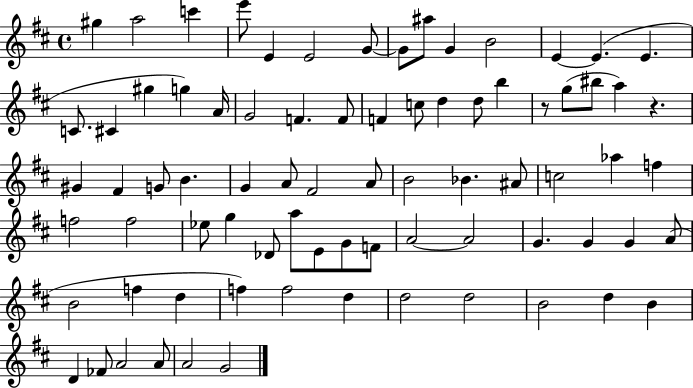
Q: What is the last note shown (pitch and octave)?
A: G4